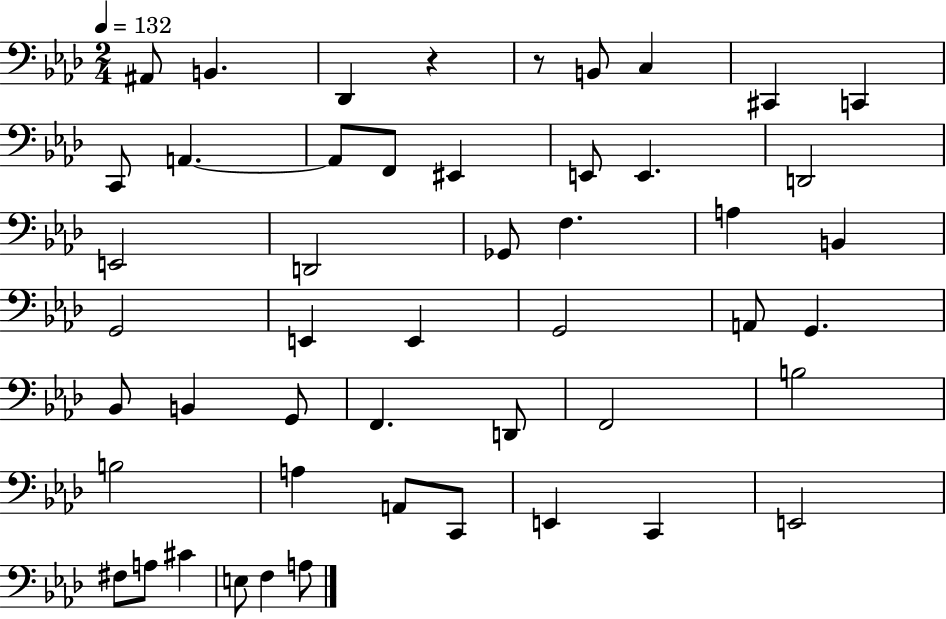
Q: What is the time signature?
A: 2/4